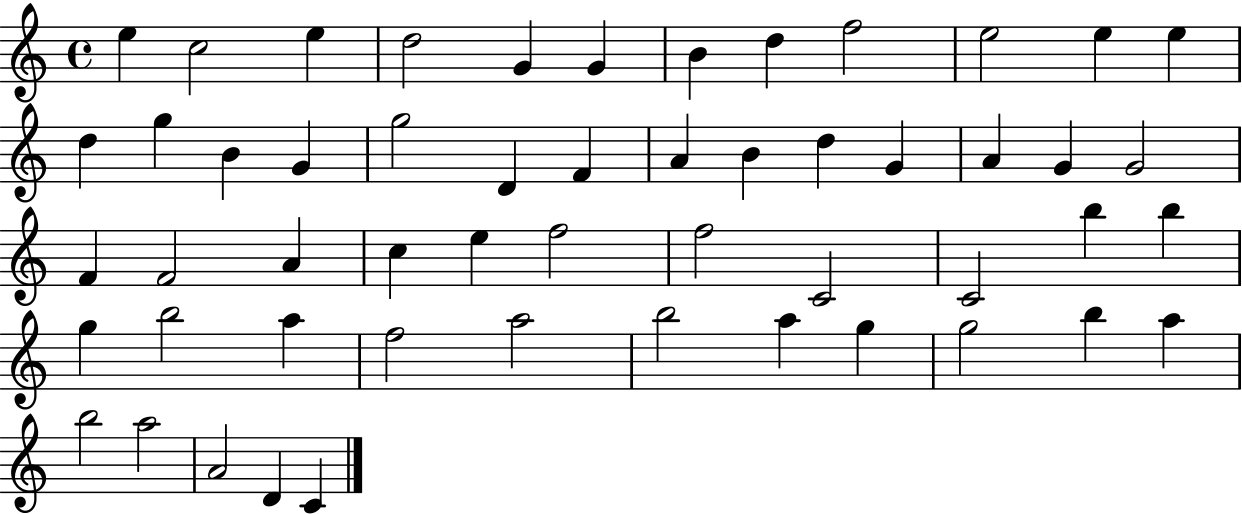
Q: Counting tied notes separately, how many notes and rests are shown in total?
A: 53